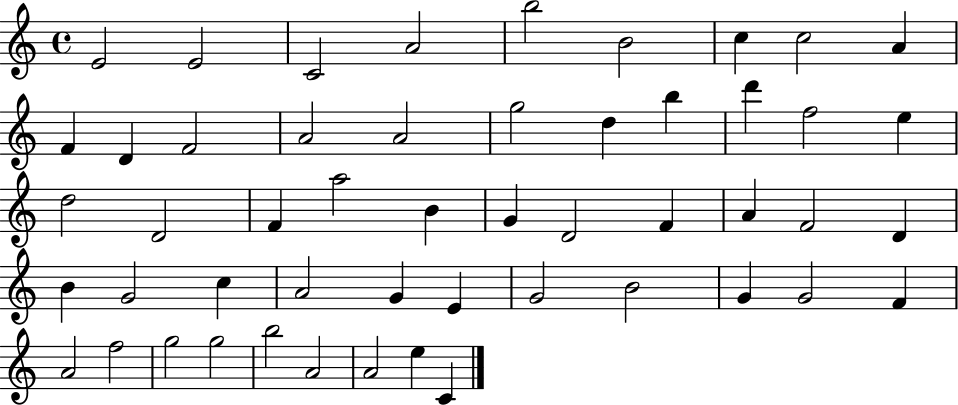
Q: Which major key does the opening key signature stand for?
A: C major